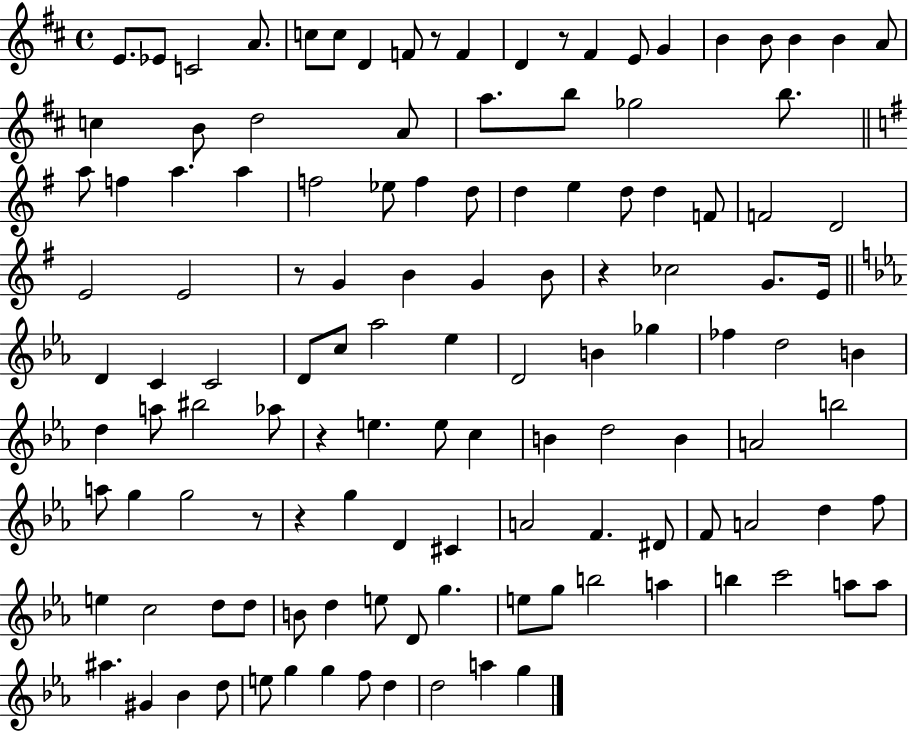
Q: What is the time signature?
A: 4/4